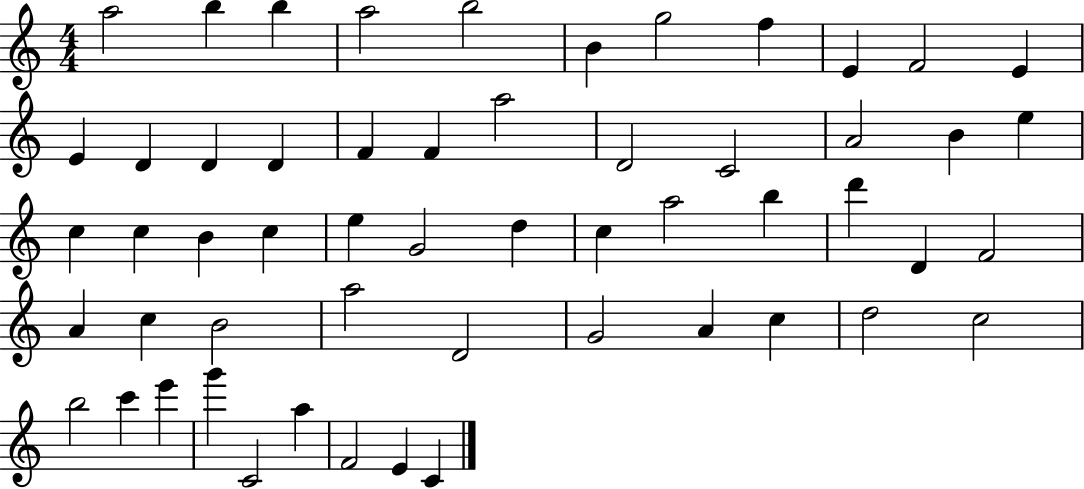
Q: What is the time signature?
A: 4/4